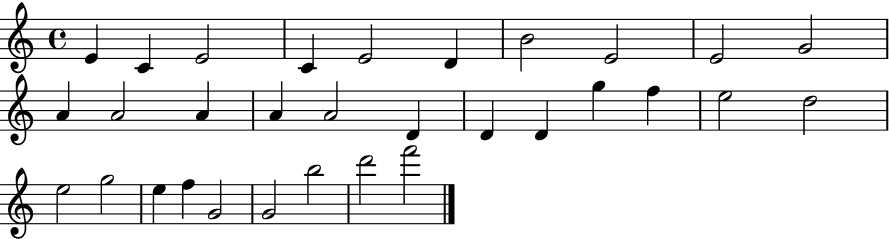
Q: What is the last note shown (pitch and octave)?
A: F6